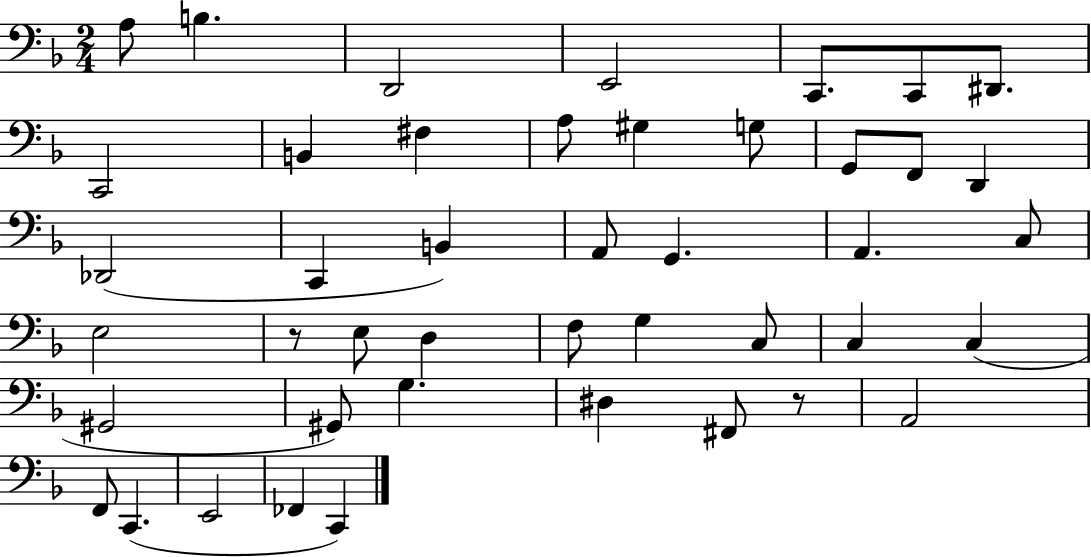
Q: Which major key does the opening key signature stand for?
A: F major